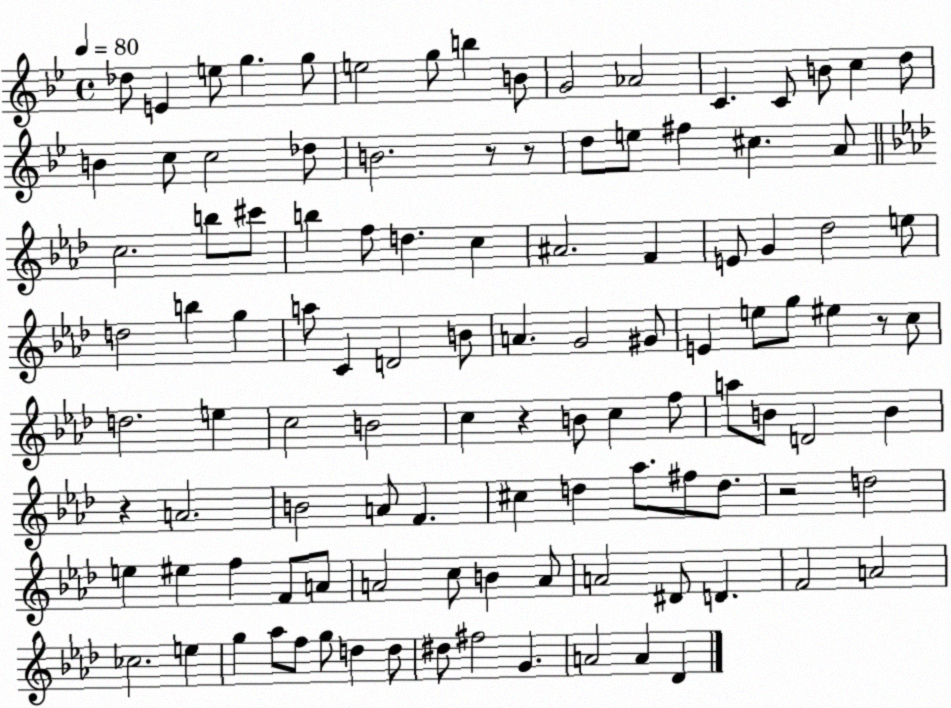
X:1
T:
M:C
L:1/8
Q:1/4=80
K:Bb
_d =E2 =e g3 g | =e4 g =b2 =B | G4 _A4 | C3 C =B c2 d |
=B2 c c4 _d | =B6 z z | d =e ^f2 ^c3 A ||
K:Ab
c6 =b ^c' | =b2 f =d3 c2 | ^A6 F2 | =E G2 d4 =e |
=d4 =b2 g2 | =a C2 =D4 =B | =A3 G4 ^G | =E2 =e g ^e2 z c |
=d6 =e2 | c4 =B4 | c2 z2 =B c2 f | =a =B =D4 =B2 |
z2 =A6 | =B4 =A F3 | ^c2 =d2 a3/2 ^f =d3/2 | z4 =d4 |
=e2 ^e2 f2 F =A | =A4 c =B2 =A | =A4 ^D =D3 | F4 =A4 |
_c6 =e2 | g2 a f g =d2 =d | ^d ^f4 G3 | =A4 =A2 D2 |]